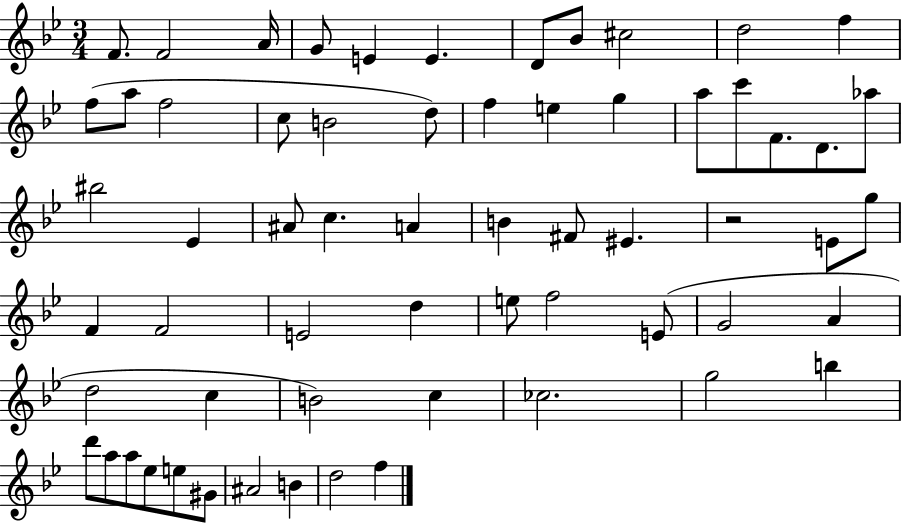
X:1
T:
M:3/4
L:1/8
K:Bb
F3/2 F4 A/2 | G =E2 =E3 | D B ^c4 | d4 f2 |
(f a f4 | c =B4 d) | f2 =e2 g2 | a c' F3/2 D3/2 _a |
^b4 E2 | ^A c3 =A2 | =B2 ^F ^E3 | z4 =E g |
F2 F4 | =E4 d2 | =e f4 (=E | G4 A2 |
d4 c2 | =B4) c2 | _c6 | g4 =b2 |
d' a a e =e ^G | ^A4 =B2 | d4 f2 |]